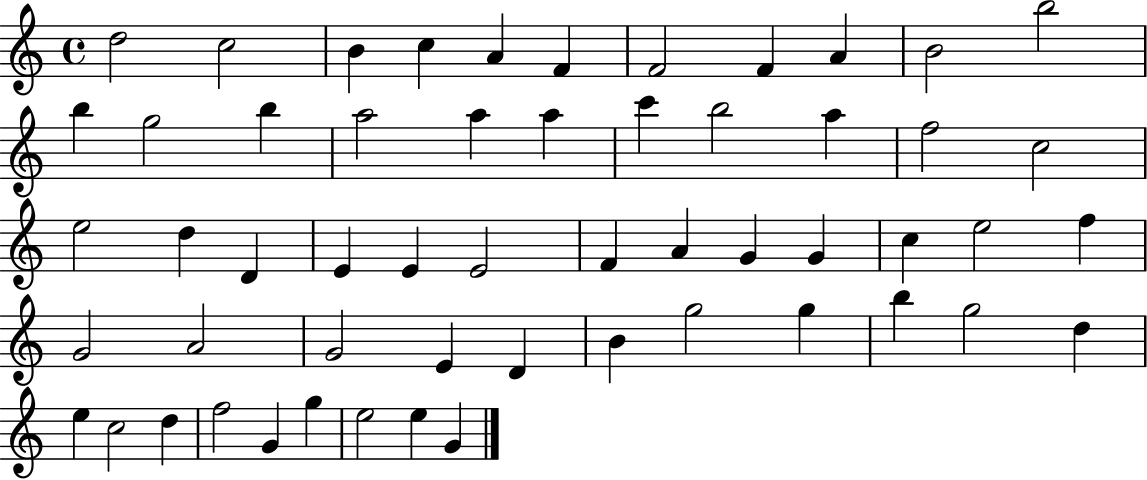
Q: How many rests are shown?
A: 0